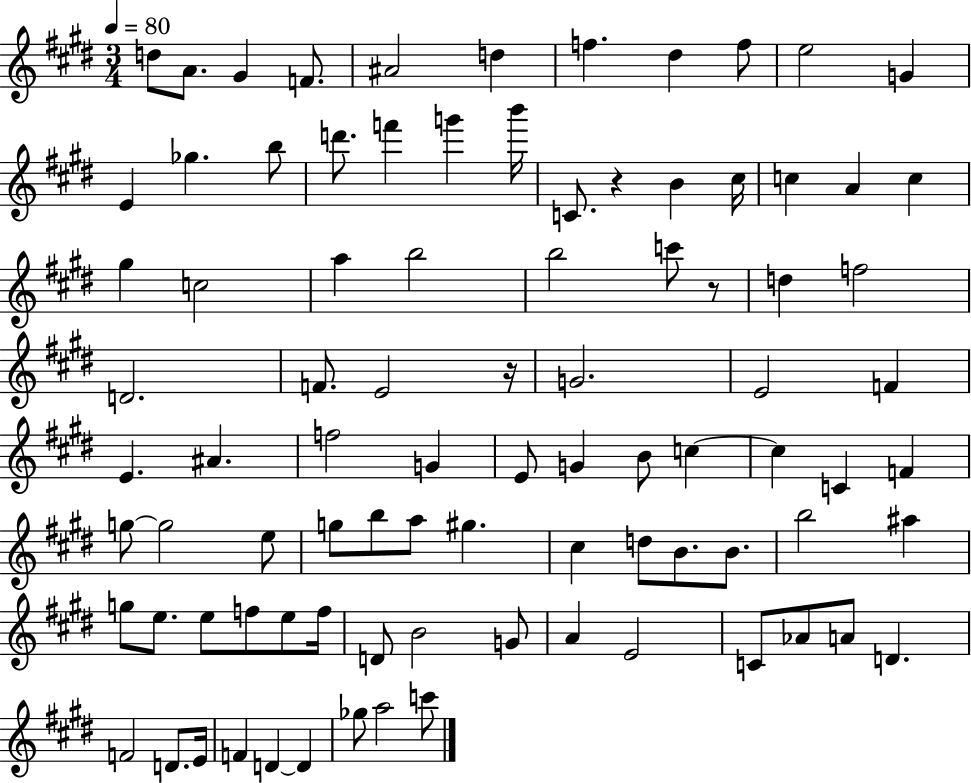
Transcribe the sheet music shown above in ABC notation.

X:1
T:
M:3/4
L:1/8
Q:1/4=80
K:E
=d A3/2 G2 =F3/2 | ^A4 =d2 | =f3 d2 =f | e4 =G2 |
E2 _g3 b | =d'3/2 =f'2 =g'2 b'/2 | =C3/2 z2 B2 ^c/2 | =c2 A2 =c2 |
g2 =c4 | a2 b4 | b4 =c' z | =d2 =f4 |
=D6 | =F3/2 E4 z/2 | =G6 | E4 =F2 |
E3 ^A3 | =f4 =G2 | E =G2 B =c2- | =c2 =C2 =F2 |
=g- =g4 e | =g b a ^g3 | c2 =d B3/2 B3/2 | b4 ^a2 |
=g e3/2 e =f e =f/2 | =D B4 =G | A2 E4 | =C _A =A =D3 |
=F4 =D3/2 E/2 | =F2 =D2- =D2 | _g a4 =c' |]